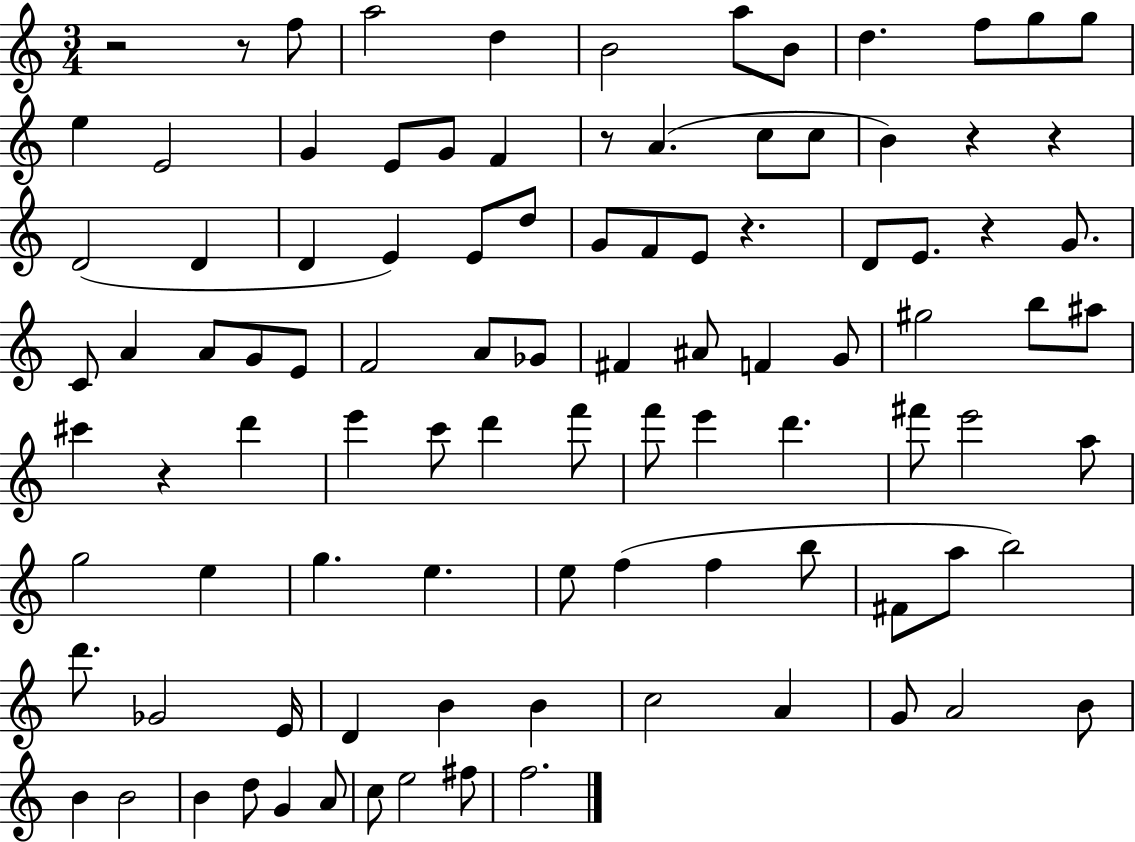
R/h R/e F5/e A5/h D5/q B4/h A5/e B4/e D5/q. F5/e G5/e G5/e E5/q E4/h G4/q E4/e G4/e F4/q R/e A4/q. C5/e C5/e B4/q R/q R/q D4/h D4/q D4/q E4/q E4/e D5/e G4/e F4/e E4/e R/q. D4/e E4/e. R/q G4/e. C4/e A4/q A4/e G4/e E4/e F4/h A4/e Gb4/e F#4/q A#4/e F4/q G4/e G#5/h B5/e A#5/e C#6/q R/q D6/q E6/q C6/e D6/q F6/e F6/e E6/q D6/q. F#6/e E6/h A5/e G5/h E5/q G5/q. E5/q. E5/e F5/q F5/q B5/e F#4/e A5/e B5/h D6/e. Gb4/h E4/s D4/q B4/q B4/q C5/h A4/q G4/e A4/h B4/e B4/q B4/h B4/q D5/e G4/q A4/e C5/e E5/h F#5/e F5/h.